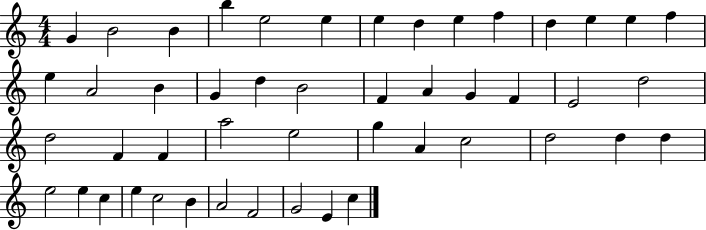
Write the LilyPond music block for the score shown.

{
  \clef treble
  \numericTimeSignature
  \time 4/4
  \key c \major
  g'4 b'2 b'4 | b''4 e''2 e''4 | e''4 d''4 e''4 f''4 | d''4 e''4 e''4 f''4 | \break e''4 a'2 b'4 | g'4 d''4 b'2 | f'4 a'4 g'4 f'4 | e'2 d''2 | \break d''2 f'4 f'4 | a''2 e''2 | g''4 a'4 c''2 | d''2 d''4 d''4 | \break e''2 e''4 c''4 | e''4 c''2 b'4 | a'2 f'2 | g'2 e'4 c''4 | \break \bar "|."
}